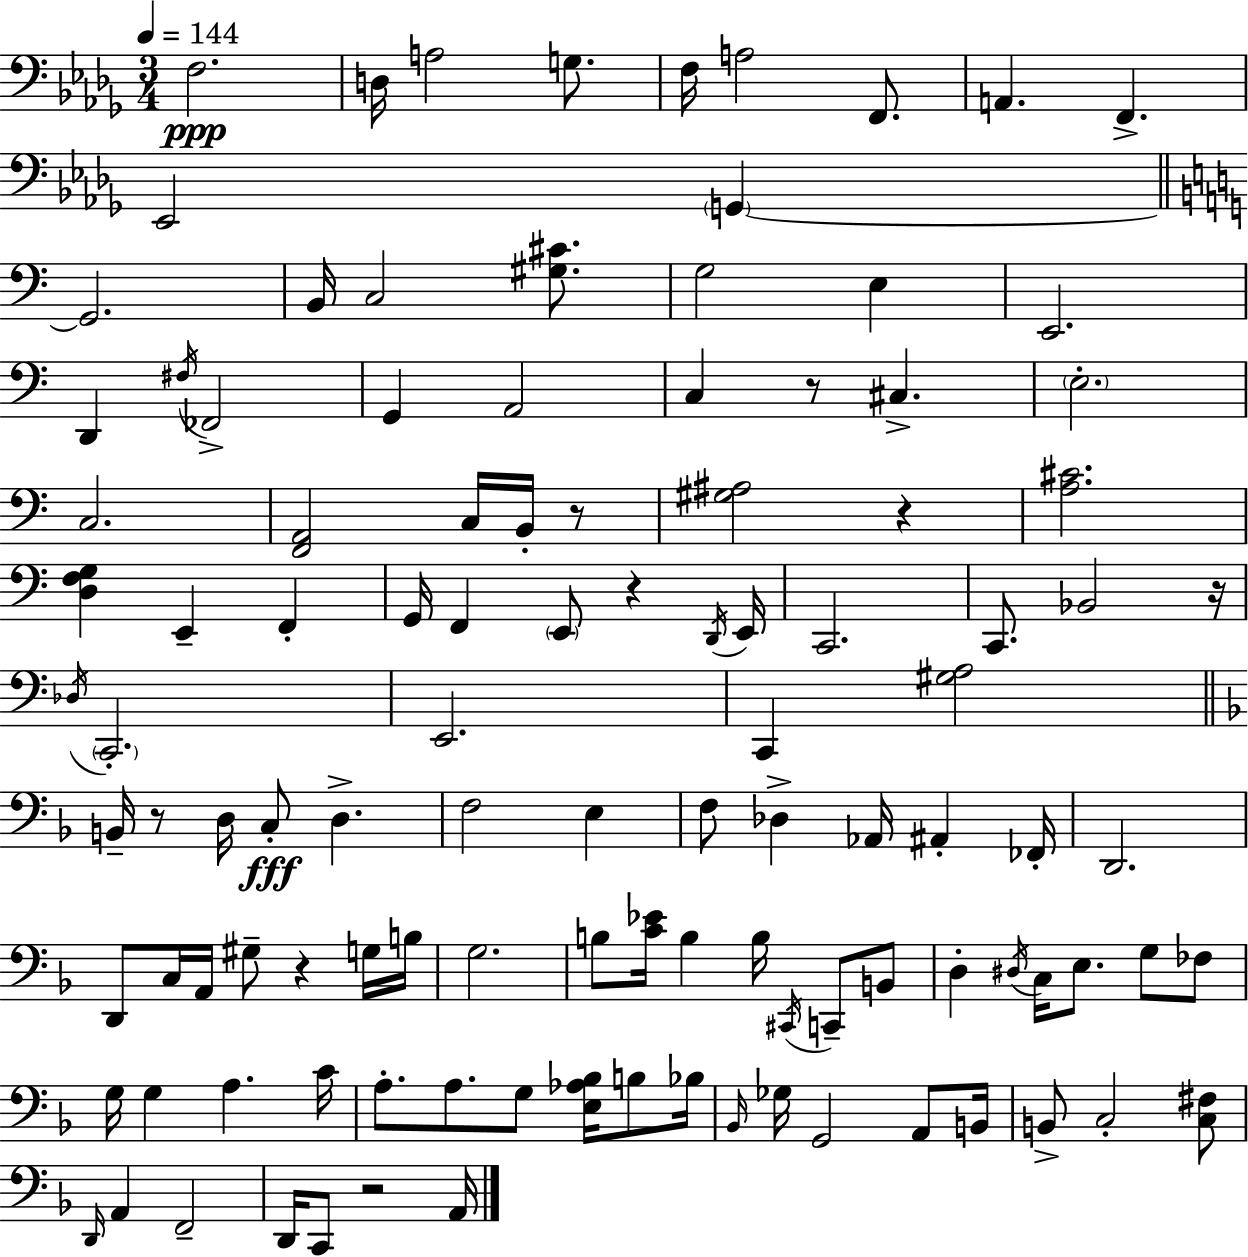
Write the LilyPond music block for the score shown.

{
  \clef bass
  \numericTimeSignature
  \time 3/4
  \key bes \minor
  \tempo 4 = 144
  f2.\ppp | d16 a2 g8. | f16 a2 f,8. | a,4. f,4.-> | \break ees,2 \parenthesize g,4~ | \bar "||" \break \key a \minor g,2. | b,16 c2 <gis cis'>8. | g2 e4 | e,2. | \break d,4 \acciaccatura { fis16 } fes,2-> | g,4 a,2 | c4 r8 cis4.-> | \parenthesize e2.-. | \break c2. | <f, a,>2 c16 b,16-. r8 | <gis ais>2 r4 | <a cis'>2. | \break <d f g>4 e,4-- f,4-. | g,16 f,4 \parenthesize e,8 r4 \acciaccatura { d,16 } e,16 | c,2. | c,8. bes,2 r16 | \break \acciaccatura { des16 } \parenthesize c,2.-. | e,2. | c,4 <gis a>2 | \bar "||" \break \key f \major b,16-- r8 d16 c8-.\fff d4.-> | f2 e4 | f8 des4-> aes,16 ais,4-. fes,16-. | d,2. | \break d,8 c16 a,16 gis8-- r4 g16 b16 | g2. | b8 <c' ees'>16 b4 b16 \acciaccatura { cis,16 } c,8-- b,8 | d4-. \acciaccatura { dis16 } c16 e8. g8 fes8 | \break g16 g4 a4. c'16 | a8.-. a8. g8 <e aes bes>16 b8 bes16 | \grace { bes,16 } ges16 g,2 a,8 b,16 | b,8-> c2-. <c fis>8 | \break \grace { d,16 } a,4 f,2-- | d,16 c,8 r2 a,16 | \bar "|."
}